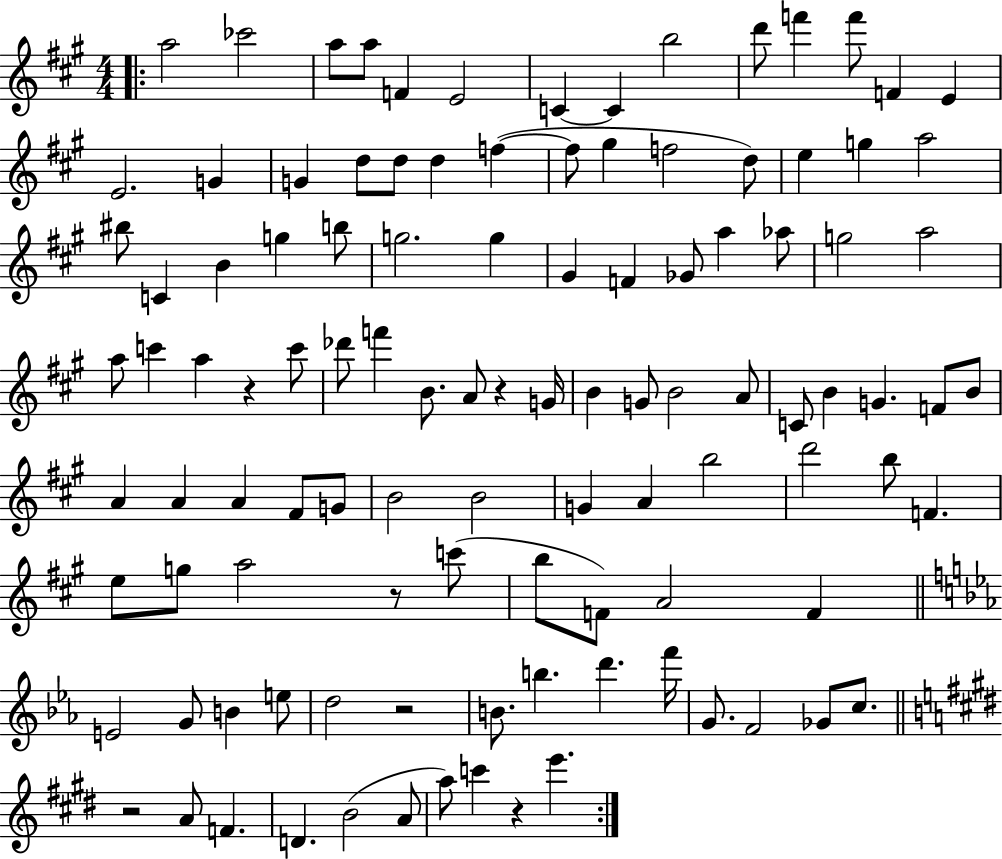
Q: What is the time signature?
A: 4/4